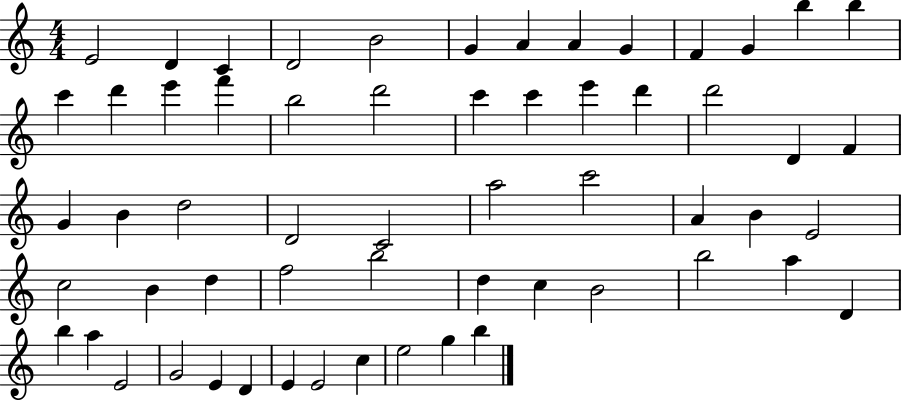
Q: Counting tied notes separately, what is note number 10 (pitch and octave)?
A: F4